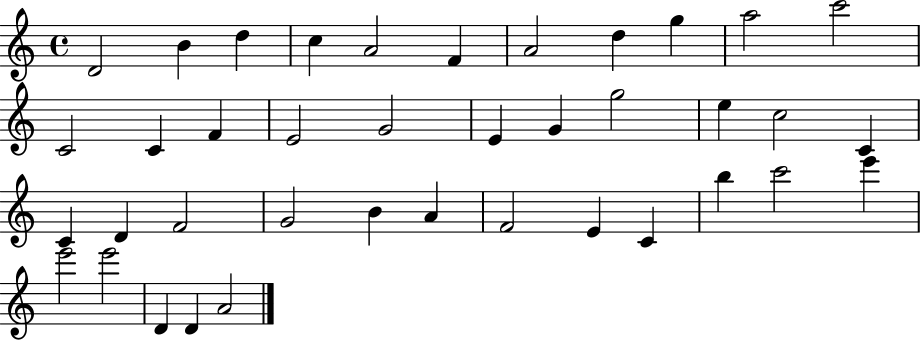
X:1
T:
M:C
L:1/8
K:C
D4 B2 d2 | c2 A4 F2 | A4 d2 g2 | a4 c'4 |
C4 C2 F2 | E4 G4 | E2 G2 g4 | e2 c4 C2 |
C2 D2 F4 | G4 B2 A2 | F4 E2 C2 | b2 c'4 e'2 |
e'4 e'4 | D2 D2 A4 |]